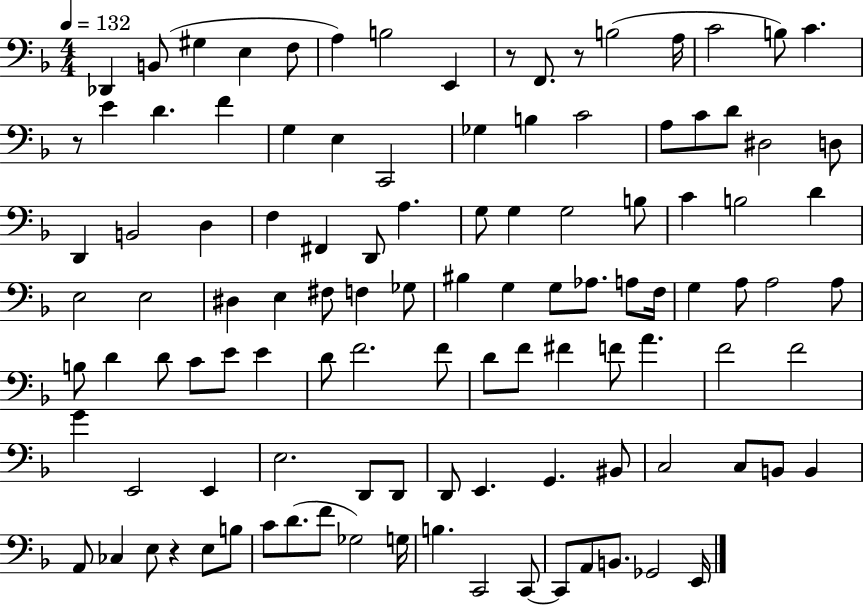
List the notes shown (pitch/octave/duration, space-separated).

Db2/q B2/e G#3/q E3/q F3/e A3/q B3/h E2/q R/e F2/e. R/e B3/h A3/s C4/h B3/e C4/q. R/e E4/q D4/q. F4/q G3/q E3/q C2/h Gb3/q B3/q C4/h A3/e C4/e D4/e D#3/h D3/e D2/q B2/h D3/q F3/q F#2/q D2/e A3/q. G3/e G3/q G3/h B3/e C4/q B3/h D4/q E3/h E3/h D#3/q E3/q F#3/e F3/q Gb3/e B#3/q G3/q G3/e Ab3/e. A3/e F3/s G3/q A3/e A3/h A3/e B3/e D4/q D4/e C4/e E4/e E4/q D4/e F4/h. F4/e D4/e F4/e F#4/q F4/e A4/q. F4/h F4/h G4/q E2/h E2/q E3/h. D2/e D2/e D2/e E2/q. G2/q. B#2/e C3/h C3/e B2/e B2/q A2/e Cb3/q E3/e R/q E3/e B3/e C4/e D4/e. F4/e Gb3/h G3/s B3/q. C2/h C2/e C2/e A2/e B2/e. Gb2/h E2/s